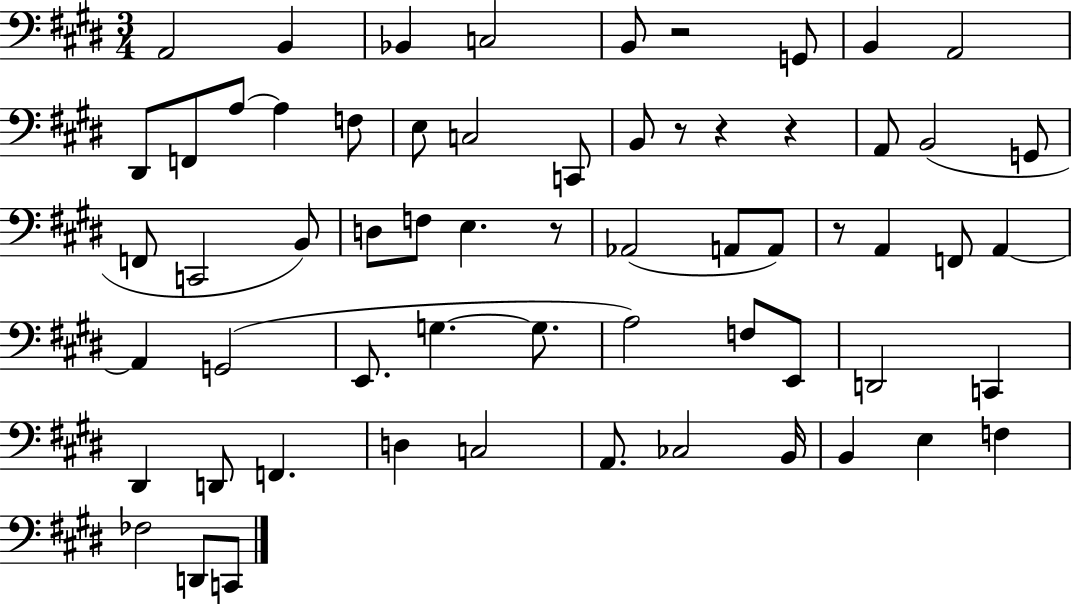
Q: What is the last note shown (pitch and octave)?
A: C2